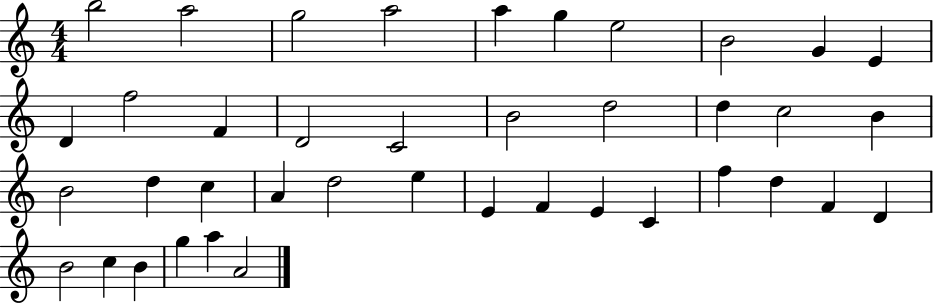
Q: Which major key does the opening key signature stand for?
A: C major